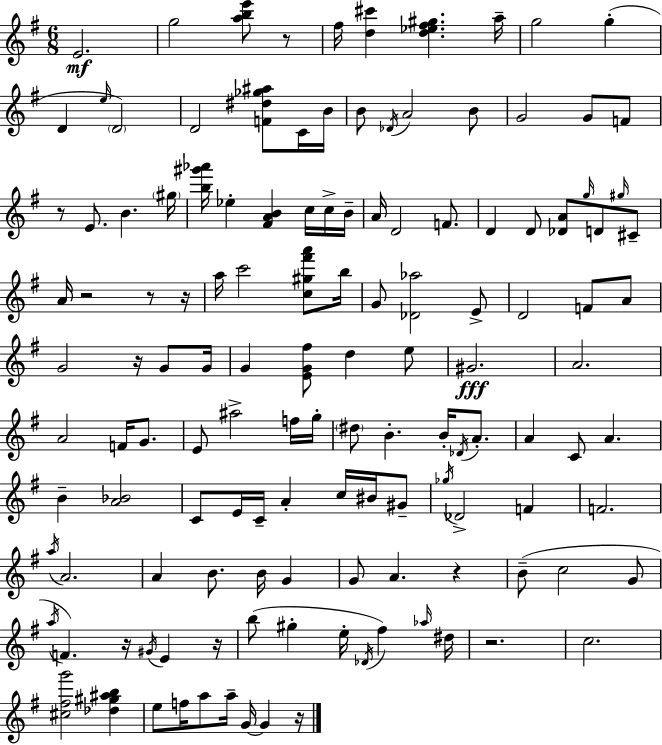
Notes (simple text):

E4/h. G5/h [A5,B5,E6]/e R/e F#5/s [D5,C#6]/q [D5,Eb5,F#5,G#5]/q. A5/s G5/h G5/q D4/q {E5/s} D4/h D4/h [F4,D#5,Gb5,A#5]/e C4/s B4/s B4/e {Db4/s} A4/h B4/e G4/h G4/e F4/e R/e E4/e. B4/q. G#5/s [B5,G#6,Ab6]/s Eb5/q [F#4,A4,B4]/q C5/s C5/s B4/s A4/s D4/h F4/e. D4/q D4/e [Db4,A4]/e {G5/s} D4/e {G#5/s} C#4/e A4/s R/h R/e R/s A5/s C6/h [C5,G#5,F#6,A6]/e B5/s G4/e [Db4,Ab5]/h E4/e D4/h F4/e A4/e G4/h R/s G4/e G4/s G4/q [E4,G4,F#5]/e D5/q E5/e G#4/h. A4/h. A4/h F4/s G4/e. E4/e A#5/h F5/s G5/s D#5/e B4/q. B4/s {Db4/s} A4/e. A4/q C4/e A4/q. B4/q [A4,Bb4]/h C4/e E4/s C4/s A4/q C5/s B#4/s G#4/e {Gb5/s} Db4/h F4/q F4/h. {A5/s} A4/h. A4/q B4/e. B4/s G4/q G4/e A4/q. R/q B4/e C5/h G4/e {A5/s} F4/q. R/s {G#4/s} E4/q R/s B5/e G#5/q E5/s {Db4/s} F#5/q {Ab5/s} D#5/s R/h. C5/h. [C#5,F#5,G6]/h [Db5,G#5,A#5,B5]/q E5/e F5/s A5/e A5/s G4/s G4/q R/s